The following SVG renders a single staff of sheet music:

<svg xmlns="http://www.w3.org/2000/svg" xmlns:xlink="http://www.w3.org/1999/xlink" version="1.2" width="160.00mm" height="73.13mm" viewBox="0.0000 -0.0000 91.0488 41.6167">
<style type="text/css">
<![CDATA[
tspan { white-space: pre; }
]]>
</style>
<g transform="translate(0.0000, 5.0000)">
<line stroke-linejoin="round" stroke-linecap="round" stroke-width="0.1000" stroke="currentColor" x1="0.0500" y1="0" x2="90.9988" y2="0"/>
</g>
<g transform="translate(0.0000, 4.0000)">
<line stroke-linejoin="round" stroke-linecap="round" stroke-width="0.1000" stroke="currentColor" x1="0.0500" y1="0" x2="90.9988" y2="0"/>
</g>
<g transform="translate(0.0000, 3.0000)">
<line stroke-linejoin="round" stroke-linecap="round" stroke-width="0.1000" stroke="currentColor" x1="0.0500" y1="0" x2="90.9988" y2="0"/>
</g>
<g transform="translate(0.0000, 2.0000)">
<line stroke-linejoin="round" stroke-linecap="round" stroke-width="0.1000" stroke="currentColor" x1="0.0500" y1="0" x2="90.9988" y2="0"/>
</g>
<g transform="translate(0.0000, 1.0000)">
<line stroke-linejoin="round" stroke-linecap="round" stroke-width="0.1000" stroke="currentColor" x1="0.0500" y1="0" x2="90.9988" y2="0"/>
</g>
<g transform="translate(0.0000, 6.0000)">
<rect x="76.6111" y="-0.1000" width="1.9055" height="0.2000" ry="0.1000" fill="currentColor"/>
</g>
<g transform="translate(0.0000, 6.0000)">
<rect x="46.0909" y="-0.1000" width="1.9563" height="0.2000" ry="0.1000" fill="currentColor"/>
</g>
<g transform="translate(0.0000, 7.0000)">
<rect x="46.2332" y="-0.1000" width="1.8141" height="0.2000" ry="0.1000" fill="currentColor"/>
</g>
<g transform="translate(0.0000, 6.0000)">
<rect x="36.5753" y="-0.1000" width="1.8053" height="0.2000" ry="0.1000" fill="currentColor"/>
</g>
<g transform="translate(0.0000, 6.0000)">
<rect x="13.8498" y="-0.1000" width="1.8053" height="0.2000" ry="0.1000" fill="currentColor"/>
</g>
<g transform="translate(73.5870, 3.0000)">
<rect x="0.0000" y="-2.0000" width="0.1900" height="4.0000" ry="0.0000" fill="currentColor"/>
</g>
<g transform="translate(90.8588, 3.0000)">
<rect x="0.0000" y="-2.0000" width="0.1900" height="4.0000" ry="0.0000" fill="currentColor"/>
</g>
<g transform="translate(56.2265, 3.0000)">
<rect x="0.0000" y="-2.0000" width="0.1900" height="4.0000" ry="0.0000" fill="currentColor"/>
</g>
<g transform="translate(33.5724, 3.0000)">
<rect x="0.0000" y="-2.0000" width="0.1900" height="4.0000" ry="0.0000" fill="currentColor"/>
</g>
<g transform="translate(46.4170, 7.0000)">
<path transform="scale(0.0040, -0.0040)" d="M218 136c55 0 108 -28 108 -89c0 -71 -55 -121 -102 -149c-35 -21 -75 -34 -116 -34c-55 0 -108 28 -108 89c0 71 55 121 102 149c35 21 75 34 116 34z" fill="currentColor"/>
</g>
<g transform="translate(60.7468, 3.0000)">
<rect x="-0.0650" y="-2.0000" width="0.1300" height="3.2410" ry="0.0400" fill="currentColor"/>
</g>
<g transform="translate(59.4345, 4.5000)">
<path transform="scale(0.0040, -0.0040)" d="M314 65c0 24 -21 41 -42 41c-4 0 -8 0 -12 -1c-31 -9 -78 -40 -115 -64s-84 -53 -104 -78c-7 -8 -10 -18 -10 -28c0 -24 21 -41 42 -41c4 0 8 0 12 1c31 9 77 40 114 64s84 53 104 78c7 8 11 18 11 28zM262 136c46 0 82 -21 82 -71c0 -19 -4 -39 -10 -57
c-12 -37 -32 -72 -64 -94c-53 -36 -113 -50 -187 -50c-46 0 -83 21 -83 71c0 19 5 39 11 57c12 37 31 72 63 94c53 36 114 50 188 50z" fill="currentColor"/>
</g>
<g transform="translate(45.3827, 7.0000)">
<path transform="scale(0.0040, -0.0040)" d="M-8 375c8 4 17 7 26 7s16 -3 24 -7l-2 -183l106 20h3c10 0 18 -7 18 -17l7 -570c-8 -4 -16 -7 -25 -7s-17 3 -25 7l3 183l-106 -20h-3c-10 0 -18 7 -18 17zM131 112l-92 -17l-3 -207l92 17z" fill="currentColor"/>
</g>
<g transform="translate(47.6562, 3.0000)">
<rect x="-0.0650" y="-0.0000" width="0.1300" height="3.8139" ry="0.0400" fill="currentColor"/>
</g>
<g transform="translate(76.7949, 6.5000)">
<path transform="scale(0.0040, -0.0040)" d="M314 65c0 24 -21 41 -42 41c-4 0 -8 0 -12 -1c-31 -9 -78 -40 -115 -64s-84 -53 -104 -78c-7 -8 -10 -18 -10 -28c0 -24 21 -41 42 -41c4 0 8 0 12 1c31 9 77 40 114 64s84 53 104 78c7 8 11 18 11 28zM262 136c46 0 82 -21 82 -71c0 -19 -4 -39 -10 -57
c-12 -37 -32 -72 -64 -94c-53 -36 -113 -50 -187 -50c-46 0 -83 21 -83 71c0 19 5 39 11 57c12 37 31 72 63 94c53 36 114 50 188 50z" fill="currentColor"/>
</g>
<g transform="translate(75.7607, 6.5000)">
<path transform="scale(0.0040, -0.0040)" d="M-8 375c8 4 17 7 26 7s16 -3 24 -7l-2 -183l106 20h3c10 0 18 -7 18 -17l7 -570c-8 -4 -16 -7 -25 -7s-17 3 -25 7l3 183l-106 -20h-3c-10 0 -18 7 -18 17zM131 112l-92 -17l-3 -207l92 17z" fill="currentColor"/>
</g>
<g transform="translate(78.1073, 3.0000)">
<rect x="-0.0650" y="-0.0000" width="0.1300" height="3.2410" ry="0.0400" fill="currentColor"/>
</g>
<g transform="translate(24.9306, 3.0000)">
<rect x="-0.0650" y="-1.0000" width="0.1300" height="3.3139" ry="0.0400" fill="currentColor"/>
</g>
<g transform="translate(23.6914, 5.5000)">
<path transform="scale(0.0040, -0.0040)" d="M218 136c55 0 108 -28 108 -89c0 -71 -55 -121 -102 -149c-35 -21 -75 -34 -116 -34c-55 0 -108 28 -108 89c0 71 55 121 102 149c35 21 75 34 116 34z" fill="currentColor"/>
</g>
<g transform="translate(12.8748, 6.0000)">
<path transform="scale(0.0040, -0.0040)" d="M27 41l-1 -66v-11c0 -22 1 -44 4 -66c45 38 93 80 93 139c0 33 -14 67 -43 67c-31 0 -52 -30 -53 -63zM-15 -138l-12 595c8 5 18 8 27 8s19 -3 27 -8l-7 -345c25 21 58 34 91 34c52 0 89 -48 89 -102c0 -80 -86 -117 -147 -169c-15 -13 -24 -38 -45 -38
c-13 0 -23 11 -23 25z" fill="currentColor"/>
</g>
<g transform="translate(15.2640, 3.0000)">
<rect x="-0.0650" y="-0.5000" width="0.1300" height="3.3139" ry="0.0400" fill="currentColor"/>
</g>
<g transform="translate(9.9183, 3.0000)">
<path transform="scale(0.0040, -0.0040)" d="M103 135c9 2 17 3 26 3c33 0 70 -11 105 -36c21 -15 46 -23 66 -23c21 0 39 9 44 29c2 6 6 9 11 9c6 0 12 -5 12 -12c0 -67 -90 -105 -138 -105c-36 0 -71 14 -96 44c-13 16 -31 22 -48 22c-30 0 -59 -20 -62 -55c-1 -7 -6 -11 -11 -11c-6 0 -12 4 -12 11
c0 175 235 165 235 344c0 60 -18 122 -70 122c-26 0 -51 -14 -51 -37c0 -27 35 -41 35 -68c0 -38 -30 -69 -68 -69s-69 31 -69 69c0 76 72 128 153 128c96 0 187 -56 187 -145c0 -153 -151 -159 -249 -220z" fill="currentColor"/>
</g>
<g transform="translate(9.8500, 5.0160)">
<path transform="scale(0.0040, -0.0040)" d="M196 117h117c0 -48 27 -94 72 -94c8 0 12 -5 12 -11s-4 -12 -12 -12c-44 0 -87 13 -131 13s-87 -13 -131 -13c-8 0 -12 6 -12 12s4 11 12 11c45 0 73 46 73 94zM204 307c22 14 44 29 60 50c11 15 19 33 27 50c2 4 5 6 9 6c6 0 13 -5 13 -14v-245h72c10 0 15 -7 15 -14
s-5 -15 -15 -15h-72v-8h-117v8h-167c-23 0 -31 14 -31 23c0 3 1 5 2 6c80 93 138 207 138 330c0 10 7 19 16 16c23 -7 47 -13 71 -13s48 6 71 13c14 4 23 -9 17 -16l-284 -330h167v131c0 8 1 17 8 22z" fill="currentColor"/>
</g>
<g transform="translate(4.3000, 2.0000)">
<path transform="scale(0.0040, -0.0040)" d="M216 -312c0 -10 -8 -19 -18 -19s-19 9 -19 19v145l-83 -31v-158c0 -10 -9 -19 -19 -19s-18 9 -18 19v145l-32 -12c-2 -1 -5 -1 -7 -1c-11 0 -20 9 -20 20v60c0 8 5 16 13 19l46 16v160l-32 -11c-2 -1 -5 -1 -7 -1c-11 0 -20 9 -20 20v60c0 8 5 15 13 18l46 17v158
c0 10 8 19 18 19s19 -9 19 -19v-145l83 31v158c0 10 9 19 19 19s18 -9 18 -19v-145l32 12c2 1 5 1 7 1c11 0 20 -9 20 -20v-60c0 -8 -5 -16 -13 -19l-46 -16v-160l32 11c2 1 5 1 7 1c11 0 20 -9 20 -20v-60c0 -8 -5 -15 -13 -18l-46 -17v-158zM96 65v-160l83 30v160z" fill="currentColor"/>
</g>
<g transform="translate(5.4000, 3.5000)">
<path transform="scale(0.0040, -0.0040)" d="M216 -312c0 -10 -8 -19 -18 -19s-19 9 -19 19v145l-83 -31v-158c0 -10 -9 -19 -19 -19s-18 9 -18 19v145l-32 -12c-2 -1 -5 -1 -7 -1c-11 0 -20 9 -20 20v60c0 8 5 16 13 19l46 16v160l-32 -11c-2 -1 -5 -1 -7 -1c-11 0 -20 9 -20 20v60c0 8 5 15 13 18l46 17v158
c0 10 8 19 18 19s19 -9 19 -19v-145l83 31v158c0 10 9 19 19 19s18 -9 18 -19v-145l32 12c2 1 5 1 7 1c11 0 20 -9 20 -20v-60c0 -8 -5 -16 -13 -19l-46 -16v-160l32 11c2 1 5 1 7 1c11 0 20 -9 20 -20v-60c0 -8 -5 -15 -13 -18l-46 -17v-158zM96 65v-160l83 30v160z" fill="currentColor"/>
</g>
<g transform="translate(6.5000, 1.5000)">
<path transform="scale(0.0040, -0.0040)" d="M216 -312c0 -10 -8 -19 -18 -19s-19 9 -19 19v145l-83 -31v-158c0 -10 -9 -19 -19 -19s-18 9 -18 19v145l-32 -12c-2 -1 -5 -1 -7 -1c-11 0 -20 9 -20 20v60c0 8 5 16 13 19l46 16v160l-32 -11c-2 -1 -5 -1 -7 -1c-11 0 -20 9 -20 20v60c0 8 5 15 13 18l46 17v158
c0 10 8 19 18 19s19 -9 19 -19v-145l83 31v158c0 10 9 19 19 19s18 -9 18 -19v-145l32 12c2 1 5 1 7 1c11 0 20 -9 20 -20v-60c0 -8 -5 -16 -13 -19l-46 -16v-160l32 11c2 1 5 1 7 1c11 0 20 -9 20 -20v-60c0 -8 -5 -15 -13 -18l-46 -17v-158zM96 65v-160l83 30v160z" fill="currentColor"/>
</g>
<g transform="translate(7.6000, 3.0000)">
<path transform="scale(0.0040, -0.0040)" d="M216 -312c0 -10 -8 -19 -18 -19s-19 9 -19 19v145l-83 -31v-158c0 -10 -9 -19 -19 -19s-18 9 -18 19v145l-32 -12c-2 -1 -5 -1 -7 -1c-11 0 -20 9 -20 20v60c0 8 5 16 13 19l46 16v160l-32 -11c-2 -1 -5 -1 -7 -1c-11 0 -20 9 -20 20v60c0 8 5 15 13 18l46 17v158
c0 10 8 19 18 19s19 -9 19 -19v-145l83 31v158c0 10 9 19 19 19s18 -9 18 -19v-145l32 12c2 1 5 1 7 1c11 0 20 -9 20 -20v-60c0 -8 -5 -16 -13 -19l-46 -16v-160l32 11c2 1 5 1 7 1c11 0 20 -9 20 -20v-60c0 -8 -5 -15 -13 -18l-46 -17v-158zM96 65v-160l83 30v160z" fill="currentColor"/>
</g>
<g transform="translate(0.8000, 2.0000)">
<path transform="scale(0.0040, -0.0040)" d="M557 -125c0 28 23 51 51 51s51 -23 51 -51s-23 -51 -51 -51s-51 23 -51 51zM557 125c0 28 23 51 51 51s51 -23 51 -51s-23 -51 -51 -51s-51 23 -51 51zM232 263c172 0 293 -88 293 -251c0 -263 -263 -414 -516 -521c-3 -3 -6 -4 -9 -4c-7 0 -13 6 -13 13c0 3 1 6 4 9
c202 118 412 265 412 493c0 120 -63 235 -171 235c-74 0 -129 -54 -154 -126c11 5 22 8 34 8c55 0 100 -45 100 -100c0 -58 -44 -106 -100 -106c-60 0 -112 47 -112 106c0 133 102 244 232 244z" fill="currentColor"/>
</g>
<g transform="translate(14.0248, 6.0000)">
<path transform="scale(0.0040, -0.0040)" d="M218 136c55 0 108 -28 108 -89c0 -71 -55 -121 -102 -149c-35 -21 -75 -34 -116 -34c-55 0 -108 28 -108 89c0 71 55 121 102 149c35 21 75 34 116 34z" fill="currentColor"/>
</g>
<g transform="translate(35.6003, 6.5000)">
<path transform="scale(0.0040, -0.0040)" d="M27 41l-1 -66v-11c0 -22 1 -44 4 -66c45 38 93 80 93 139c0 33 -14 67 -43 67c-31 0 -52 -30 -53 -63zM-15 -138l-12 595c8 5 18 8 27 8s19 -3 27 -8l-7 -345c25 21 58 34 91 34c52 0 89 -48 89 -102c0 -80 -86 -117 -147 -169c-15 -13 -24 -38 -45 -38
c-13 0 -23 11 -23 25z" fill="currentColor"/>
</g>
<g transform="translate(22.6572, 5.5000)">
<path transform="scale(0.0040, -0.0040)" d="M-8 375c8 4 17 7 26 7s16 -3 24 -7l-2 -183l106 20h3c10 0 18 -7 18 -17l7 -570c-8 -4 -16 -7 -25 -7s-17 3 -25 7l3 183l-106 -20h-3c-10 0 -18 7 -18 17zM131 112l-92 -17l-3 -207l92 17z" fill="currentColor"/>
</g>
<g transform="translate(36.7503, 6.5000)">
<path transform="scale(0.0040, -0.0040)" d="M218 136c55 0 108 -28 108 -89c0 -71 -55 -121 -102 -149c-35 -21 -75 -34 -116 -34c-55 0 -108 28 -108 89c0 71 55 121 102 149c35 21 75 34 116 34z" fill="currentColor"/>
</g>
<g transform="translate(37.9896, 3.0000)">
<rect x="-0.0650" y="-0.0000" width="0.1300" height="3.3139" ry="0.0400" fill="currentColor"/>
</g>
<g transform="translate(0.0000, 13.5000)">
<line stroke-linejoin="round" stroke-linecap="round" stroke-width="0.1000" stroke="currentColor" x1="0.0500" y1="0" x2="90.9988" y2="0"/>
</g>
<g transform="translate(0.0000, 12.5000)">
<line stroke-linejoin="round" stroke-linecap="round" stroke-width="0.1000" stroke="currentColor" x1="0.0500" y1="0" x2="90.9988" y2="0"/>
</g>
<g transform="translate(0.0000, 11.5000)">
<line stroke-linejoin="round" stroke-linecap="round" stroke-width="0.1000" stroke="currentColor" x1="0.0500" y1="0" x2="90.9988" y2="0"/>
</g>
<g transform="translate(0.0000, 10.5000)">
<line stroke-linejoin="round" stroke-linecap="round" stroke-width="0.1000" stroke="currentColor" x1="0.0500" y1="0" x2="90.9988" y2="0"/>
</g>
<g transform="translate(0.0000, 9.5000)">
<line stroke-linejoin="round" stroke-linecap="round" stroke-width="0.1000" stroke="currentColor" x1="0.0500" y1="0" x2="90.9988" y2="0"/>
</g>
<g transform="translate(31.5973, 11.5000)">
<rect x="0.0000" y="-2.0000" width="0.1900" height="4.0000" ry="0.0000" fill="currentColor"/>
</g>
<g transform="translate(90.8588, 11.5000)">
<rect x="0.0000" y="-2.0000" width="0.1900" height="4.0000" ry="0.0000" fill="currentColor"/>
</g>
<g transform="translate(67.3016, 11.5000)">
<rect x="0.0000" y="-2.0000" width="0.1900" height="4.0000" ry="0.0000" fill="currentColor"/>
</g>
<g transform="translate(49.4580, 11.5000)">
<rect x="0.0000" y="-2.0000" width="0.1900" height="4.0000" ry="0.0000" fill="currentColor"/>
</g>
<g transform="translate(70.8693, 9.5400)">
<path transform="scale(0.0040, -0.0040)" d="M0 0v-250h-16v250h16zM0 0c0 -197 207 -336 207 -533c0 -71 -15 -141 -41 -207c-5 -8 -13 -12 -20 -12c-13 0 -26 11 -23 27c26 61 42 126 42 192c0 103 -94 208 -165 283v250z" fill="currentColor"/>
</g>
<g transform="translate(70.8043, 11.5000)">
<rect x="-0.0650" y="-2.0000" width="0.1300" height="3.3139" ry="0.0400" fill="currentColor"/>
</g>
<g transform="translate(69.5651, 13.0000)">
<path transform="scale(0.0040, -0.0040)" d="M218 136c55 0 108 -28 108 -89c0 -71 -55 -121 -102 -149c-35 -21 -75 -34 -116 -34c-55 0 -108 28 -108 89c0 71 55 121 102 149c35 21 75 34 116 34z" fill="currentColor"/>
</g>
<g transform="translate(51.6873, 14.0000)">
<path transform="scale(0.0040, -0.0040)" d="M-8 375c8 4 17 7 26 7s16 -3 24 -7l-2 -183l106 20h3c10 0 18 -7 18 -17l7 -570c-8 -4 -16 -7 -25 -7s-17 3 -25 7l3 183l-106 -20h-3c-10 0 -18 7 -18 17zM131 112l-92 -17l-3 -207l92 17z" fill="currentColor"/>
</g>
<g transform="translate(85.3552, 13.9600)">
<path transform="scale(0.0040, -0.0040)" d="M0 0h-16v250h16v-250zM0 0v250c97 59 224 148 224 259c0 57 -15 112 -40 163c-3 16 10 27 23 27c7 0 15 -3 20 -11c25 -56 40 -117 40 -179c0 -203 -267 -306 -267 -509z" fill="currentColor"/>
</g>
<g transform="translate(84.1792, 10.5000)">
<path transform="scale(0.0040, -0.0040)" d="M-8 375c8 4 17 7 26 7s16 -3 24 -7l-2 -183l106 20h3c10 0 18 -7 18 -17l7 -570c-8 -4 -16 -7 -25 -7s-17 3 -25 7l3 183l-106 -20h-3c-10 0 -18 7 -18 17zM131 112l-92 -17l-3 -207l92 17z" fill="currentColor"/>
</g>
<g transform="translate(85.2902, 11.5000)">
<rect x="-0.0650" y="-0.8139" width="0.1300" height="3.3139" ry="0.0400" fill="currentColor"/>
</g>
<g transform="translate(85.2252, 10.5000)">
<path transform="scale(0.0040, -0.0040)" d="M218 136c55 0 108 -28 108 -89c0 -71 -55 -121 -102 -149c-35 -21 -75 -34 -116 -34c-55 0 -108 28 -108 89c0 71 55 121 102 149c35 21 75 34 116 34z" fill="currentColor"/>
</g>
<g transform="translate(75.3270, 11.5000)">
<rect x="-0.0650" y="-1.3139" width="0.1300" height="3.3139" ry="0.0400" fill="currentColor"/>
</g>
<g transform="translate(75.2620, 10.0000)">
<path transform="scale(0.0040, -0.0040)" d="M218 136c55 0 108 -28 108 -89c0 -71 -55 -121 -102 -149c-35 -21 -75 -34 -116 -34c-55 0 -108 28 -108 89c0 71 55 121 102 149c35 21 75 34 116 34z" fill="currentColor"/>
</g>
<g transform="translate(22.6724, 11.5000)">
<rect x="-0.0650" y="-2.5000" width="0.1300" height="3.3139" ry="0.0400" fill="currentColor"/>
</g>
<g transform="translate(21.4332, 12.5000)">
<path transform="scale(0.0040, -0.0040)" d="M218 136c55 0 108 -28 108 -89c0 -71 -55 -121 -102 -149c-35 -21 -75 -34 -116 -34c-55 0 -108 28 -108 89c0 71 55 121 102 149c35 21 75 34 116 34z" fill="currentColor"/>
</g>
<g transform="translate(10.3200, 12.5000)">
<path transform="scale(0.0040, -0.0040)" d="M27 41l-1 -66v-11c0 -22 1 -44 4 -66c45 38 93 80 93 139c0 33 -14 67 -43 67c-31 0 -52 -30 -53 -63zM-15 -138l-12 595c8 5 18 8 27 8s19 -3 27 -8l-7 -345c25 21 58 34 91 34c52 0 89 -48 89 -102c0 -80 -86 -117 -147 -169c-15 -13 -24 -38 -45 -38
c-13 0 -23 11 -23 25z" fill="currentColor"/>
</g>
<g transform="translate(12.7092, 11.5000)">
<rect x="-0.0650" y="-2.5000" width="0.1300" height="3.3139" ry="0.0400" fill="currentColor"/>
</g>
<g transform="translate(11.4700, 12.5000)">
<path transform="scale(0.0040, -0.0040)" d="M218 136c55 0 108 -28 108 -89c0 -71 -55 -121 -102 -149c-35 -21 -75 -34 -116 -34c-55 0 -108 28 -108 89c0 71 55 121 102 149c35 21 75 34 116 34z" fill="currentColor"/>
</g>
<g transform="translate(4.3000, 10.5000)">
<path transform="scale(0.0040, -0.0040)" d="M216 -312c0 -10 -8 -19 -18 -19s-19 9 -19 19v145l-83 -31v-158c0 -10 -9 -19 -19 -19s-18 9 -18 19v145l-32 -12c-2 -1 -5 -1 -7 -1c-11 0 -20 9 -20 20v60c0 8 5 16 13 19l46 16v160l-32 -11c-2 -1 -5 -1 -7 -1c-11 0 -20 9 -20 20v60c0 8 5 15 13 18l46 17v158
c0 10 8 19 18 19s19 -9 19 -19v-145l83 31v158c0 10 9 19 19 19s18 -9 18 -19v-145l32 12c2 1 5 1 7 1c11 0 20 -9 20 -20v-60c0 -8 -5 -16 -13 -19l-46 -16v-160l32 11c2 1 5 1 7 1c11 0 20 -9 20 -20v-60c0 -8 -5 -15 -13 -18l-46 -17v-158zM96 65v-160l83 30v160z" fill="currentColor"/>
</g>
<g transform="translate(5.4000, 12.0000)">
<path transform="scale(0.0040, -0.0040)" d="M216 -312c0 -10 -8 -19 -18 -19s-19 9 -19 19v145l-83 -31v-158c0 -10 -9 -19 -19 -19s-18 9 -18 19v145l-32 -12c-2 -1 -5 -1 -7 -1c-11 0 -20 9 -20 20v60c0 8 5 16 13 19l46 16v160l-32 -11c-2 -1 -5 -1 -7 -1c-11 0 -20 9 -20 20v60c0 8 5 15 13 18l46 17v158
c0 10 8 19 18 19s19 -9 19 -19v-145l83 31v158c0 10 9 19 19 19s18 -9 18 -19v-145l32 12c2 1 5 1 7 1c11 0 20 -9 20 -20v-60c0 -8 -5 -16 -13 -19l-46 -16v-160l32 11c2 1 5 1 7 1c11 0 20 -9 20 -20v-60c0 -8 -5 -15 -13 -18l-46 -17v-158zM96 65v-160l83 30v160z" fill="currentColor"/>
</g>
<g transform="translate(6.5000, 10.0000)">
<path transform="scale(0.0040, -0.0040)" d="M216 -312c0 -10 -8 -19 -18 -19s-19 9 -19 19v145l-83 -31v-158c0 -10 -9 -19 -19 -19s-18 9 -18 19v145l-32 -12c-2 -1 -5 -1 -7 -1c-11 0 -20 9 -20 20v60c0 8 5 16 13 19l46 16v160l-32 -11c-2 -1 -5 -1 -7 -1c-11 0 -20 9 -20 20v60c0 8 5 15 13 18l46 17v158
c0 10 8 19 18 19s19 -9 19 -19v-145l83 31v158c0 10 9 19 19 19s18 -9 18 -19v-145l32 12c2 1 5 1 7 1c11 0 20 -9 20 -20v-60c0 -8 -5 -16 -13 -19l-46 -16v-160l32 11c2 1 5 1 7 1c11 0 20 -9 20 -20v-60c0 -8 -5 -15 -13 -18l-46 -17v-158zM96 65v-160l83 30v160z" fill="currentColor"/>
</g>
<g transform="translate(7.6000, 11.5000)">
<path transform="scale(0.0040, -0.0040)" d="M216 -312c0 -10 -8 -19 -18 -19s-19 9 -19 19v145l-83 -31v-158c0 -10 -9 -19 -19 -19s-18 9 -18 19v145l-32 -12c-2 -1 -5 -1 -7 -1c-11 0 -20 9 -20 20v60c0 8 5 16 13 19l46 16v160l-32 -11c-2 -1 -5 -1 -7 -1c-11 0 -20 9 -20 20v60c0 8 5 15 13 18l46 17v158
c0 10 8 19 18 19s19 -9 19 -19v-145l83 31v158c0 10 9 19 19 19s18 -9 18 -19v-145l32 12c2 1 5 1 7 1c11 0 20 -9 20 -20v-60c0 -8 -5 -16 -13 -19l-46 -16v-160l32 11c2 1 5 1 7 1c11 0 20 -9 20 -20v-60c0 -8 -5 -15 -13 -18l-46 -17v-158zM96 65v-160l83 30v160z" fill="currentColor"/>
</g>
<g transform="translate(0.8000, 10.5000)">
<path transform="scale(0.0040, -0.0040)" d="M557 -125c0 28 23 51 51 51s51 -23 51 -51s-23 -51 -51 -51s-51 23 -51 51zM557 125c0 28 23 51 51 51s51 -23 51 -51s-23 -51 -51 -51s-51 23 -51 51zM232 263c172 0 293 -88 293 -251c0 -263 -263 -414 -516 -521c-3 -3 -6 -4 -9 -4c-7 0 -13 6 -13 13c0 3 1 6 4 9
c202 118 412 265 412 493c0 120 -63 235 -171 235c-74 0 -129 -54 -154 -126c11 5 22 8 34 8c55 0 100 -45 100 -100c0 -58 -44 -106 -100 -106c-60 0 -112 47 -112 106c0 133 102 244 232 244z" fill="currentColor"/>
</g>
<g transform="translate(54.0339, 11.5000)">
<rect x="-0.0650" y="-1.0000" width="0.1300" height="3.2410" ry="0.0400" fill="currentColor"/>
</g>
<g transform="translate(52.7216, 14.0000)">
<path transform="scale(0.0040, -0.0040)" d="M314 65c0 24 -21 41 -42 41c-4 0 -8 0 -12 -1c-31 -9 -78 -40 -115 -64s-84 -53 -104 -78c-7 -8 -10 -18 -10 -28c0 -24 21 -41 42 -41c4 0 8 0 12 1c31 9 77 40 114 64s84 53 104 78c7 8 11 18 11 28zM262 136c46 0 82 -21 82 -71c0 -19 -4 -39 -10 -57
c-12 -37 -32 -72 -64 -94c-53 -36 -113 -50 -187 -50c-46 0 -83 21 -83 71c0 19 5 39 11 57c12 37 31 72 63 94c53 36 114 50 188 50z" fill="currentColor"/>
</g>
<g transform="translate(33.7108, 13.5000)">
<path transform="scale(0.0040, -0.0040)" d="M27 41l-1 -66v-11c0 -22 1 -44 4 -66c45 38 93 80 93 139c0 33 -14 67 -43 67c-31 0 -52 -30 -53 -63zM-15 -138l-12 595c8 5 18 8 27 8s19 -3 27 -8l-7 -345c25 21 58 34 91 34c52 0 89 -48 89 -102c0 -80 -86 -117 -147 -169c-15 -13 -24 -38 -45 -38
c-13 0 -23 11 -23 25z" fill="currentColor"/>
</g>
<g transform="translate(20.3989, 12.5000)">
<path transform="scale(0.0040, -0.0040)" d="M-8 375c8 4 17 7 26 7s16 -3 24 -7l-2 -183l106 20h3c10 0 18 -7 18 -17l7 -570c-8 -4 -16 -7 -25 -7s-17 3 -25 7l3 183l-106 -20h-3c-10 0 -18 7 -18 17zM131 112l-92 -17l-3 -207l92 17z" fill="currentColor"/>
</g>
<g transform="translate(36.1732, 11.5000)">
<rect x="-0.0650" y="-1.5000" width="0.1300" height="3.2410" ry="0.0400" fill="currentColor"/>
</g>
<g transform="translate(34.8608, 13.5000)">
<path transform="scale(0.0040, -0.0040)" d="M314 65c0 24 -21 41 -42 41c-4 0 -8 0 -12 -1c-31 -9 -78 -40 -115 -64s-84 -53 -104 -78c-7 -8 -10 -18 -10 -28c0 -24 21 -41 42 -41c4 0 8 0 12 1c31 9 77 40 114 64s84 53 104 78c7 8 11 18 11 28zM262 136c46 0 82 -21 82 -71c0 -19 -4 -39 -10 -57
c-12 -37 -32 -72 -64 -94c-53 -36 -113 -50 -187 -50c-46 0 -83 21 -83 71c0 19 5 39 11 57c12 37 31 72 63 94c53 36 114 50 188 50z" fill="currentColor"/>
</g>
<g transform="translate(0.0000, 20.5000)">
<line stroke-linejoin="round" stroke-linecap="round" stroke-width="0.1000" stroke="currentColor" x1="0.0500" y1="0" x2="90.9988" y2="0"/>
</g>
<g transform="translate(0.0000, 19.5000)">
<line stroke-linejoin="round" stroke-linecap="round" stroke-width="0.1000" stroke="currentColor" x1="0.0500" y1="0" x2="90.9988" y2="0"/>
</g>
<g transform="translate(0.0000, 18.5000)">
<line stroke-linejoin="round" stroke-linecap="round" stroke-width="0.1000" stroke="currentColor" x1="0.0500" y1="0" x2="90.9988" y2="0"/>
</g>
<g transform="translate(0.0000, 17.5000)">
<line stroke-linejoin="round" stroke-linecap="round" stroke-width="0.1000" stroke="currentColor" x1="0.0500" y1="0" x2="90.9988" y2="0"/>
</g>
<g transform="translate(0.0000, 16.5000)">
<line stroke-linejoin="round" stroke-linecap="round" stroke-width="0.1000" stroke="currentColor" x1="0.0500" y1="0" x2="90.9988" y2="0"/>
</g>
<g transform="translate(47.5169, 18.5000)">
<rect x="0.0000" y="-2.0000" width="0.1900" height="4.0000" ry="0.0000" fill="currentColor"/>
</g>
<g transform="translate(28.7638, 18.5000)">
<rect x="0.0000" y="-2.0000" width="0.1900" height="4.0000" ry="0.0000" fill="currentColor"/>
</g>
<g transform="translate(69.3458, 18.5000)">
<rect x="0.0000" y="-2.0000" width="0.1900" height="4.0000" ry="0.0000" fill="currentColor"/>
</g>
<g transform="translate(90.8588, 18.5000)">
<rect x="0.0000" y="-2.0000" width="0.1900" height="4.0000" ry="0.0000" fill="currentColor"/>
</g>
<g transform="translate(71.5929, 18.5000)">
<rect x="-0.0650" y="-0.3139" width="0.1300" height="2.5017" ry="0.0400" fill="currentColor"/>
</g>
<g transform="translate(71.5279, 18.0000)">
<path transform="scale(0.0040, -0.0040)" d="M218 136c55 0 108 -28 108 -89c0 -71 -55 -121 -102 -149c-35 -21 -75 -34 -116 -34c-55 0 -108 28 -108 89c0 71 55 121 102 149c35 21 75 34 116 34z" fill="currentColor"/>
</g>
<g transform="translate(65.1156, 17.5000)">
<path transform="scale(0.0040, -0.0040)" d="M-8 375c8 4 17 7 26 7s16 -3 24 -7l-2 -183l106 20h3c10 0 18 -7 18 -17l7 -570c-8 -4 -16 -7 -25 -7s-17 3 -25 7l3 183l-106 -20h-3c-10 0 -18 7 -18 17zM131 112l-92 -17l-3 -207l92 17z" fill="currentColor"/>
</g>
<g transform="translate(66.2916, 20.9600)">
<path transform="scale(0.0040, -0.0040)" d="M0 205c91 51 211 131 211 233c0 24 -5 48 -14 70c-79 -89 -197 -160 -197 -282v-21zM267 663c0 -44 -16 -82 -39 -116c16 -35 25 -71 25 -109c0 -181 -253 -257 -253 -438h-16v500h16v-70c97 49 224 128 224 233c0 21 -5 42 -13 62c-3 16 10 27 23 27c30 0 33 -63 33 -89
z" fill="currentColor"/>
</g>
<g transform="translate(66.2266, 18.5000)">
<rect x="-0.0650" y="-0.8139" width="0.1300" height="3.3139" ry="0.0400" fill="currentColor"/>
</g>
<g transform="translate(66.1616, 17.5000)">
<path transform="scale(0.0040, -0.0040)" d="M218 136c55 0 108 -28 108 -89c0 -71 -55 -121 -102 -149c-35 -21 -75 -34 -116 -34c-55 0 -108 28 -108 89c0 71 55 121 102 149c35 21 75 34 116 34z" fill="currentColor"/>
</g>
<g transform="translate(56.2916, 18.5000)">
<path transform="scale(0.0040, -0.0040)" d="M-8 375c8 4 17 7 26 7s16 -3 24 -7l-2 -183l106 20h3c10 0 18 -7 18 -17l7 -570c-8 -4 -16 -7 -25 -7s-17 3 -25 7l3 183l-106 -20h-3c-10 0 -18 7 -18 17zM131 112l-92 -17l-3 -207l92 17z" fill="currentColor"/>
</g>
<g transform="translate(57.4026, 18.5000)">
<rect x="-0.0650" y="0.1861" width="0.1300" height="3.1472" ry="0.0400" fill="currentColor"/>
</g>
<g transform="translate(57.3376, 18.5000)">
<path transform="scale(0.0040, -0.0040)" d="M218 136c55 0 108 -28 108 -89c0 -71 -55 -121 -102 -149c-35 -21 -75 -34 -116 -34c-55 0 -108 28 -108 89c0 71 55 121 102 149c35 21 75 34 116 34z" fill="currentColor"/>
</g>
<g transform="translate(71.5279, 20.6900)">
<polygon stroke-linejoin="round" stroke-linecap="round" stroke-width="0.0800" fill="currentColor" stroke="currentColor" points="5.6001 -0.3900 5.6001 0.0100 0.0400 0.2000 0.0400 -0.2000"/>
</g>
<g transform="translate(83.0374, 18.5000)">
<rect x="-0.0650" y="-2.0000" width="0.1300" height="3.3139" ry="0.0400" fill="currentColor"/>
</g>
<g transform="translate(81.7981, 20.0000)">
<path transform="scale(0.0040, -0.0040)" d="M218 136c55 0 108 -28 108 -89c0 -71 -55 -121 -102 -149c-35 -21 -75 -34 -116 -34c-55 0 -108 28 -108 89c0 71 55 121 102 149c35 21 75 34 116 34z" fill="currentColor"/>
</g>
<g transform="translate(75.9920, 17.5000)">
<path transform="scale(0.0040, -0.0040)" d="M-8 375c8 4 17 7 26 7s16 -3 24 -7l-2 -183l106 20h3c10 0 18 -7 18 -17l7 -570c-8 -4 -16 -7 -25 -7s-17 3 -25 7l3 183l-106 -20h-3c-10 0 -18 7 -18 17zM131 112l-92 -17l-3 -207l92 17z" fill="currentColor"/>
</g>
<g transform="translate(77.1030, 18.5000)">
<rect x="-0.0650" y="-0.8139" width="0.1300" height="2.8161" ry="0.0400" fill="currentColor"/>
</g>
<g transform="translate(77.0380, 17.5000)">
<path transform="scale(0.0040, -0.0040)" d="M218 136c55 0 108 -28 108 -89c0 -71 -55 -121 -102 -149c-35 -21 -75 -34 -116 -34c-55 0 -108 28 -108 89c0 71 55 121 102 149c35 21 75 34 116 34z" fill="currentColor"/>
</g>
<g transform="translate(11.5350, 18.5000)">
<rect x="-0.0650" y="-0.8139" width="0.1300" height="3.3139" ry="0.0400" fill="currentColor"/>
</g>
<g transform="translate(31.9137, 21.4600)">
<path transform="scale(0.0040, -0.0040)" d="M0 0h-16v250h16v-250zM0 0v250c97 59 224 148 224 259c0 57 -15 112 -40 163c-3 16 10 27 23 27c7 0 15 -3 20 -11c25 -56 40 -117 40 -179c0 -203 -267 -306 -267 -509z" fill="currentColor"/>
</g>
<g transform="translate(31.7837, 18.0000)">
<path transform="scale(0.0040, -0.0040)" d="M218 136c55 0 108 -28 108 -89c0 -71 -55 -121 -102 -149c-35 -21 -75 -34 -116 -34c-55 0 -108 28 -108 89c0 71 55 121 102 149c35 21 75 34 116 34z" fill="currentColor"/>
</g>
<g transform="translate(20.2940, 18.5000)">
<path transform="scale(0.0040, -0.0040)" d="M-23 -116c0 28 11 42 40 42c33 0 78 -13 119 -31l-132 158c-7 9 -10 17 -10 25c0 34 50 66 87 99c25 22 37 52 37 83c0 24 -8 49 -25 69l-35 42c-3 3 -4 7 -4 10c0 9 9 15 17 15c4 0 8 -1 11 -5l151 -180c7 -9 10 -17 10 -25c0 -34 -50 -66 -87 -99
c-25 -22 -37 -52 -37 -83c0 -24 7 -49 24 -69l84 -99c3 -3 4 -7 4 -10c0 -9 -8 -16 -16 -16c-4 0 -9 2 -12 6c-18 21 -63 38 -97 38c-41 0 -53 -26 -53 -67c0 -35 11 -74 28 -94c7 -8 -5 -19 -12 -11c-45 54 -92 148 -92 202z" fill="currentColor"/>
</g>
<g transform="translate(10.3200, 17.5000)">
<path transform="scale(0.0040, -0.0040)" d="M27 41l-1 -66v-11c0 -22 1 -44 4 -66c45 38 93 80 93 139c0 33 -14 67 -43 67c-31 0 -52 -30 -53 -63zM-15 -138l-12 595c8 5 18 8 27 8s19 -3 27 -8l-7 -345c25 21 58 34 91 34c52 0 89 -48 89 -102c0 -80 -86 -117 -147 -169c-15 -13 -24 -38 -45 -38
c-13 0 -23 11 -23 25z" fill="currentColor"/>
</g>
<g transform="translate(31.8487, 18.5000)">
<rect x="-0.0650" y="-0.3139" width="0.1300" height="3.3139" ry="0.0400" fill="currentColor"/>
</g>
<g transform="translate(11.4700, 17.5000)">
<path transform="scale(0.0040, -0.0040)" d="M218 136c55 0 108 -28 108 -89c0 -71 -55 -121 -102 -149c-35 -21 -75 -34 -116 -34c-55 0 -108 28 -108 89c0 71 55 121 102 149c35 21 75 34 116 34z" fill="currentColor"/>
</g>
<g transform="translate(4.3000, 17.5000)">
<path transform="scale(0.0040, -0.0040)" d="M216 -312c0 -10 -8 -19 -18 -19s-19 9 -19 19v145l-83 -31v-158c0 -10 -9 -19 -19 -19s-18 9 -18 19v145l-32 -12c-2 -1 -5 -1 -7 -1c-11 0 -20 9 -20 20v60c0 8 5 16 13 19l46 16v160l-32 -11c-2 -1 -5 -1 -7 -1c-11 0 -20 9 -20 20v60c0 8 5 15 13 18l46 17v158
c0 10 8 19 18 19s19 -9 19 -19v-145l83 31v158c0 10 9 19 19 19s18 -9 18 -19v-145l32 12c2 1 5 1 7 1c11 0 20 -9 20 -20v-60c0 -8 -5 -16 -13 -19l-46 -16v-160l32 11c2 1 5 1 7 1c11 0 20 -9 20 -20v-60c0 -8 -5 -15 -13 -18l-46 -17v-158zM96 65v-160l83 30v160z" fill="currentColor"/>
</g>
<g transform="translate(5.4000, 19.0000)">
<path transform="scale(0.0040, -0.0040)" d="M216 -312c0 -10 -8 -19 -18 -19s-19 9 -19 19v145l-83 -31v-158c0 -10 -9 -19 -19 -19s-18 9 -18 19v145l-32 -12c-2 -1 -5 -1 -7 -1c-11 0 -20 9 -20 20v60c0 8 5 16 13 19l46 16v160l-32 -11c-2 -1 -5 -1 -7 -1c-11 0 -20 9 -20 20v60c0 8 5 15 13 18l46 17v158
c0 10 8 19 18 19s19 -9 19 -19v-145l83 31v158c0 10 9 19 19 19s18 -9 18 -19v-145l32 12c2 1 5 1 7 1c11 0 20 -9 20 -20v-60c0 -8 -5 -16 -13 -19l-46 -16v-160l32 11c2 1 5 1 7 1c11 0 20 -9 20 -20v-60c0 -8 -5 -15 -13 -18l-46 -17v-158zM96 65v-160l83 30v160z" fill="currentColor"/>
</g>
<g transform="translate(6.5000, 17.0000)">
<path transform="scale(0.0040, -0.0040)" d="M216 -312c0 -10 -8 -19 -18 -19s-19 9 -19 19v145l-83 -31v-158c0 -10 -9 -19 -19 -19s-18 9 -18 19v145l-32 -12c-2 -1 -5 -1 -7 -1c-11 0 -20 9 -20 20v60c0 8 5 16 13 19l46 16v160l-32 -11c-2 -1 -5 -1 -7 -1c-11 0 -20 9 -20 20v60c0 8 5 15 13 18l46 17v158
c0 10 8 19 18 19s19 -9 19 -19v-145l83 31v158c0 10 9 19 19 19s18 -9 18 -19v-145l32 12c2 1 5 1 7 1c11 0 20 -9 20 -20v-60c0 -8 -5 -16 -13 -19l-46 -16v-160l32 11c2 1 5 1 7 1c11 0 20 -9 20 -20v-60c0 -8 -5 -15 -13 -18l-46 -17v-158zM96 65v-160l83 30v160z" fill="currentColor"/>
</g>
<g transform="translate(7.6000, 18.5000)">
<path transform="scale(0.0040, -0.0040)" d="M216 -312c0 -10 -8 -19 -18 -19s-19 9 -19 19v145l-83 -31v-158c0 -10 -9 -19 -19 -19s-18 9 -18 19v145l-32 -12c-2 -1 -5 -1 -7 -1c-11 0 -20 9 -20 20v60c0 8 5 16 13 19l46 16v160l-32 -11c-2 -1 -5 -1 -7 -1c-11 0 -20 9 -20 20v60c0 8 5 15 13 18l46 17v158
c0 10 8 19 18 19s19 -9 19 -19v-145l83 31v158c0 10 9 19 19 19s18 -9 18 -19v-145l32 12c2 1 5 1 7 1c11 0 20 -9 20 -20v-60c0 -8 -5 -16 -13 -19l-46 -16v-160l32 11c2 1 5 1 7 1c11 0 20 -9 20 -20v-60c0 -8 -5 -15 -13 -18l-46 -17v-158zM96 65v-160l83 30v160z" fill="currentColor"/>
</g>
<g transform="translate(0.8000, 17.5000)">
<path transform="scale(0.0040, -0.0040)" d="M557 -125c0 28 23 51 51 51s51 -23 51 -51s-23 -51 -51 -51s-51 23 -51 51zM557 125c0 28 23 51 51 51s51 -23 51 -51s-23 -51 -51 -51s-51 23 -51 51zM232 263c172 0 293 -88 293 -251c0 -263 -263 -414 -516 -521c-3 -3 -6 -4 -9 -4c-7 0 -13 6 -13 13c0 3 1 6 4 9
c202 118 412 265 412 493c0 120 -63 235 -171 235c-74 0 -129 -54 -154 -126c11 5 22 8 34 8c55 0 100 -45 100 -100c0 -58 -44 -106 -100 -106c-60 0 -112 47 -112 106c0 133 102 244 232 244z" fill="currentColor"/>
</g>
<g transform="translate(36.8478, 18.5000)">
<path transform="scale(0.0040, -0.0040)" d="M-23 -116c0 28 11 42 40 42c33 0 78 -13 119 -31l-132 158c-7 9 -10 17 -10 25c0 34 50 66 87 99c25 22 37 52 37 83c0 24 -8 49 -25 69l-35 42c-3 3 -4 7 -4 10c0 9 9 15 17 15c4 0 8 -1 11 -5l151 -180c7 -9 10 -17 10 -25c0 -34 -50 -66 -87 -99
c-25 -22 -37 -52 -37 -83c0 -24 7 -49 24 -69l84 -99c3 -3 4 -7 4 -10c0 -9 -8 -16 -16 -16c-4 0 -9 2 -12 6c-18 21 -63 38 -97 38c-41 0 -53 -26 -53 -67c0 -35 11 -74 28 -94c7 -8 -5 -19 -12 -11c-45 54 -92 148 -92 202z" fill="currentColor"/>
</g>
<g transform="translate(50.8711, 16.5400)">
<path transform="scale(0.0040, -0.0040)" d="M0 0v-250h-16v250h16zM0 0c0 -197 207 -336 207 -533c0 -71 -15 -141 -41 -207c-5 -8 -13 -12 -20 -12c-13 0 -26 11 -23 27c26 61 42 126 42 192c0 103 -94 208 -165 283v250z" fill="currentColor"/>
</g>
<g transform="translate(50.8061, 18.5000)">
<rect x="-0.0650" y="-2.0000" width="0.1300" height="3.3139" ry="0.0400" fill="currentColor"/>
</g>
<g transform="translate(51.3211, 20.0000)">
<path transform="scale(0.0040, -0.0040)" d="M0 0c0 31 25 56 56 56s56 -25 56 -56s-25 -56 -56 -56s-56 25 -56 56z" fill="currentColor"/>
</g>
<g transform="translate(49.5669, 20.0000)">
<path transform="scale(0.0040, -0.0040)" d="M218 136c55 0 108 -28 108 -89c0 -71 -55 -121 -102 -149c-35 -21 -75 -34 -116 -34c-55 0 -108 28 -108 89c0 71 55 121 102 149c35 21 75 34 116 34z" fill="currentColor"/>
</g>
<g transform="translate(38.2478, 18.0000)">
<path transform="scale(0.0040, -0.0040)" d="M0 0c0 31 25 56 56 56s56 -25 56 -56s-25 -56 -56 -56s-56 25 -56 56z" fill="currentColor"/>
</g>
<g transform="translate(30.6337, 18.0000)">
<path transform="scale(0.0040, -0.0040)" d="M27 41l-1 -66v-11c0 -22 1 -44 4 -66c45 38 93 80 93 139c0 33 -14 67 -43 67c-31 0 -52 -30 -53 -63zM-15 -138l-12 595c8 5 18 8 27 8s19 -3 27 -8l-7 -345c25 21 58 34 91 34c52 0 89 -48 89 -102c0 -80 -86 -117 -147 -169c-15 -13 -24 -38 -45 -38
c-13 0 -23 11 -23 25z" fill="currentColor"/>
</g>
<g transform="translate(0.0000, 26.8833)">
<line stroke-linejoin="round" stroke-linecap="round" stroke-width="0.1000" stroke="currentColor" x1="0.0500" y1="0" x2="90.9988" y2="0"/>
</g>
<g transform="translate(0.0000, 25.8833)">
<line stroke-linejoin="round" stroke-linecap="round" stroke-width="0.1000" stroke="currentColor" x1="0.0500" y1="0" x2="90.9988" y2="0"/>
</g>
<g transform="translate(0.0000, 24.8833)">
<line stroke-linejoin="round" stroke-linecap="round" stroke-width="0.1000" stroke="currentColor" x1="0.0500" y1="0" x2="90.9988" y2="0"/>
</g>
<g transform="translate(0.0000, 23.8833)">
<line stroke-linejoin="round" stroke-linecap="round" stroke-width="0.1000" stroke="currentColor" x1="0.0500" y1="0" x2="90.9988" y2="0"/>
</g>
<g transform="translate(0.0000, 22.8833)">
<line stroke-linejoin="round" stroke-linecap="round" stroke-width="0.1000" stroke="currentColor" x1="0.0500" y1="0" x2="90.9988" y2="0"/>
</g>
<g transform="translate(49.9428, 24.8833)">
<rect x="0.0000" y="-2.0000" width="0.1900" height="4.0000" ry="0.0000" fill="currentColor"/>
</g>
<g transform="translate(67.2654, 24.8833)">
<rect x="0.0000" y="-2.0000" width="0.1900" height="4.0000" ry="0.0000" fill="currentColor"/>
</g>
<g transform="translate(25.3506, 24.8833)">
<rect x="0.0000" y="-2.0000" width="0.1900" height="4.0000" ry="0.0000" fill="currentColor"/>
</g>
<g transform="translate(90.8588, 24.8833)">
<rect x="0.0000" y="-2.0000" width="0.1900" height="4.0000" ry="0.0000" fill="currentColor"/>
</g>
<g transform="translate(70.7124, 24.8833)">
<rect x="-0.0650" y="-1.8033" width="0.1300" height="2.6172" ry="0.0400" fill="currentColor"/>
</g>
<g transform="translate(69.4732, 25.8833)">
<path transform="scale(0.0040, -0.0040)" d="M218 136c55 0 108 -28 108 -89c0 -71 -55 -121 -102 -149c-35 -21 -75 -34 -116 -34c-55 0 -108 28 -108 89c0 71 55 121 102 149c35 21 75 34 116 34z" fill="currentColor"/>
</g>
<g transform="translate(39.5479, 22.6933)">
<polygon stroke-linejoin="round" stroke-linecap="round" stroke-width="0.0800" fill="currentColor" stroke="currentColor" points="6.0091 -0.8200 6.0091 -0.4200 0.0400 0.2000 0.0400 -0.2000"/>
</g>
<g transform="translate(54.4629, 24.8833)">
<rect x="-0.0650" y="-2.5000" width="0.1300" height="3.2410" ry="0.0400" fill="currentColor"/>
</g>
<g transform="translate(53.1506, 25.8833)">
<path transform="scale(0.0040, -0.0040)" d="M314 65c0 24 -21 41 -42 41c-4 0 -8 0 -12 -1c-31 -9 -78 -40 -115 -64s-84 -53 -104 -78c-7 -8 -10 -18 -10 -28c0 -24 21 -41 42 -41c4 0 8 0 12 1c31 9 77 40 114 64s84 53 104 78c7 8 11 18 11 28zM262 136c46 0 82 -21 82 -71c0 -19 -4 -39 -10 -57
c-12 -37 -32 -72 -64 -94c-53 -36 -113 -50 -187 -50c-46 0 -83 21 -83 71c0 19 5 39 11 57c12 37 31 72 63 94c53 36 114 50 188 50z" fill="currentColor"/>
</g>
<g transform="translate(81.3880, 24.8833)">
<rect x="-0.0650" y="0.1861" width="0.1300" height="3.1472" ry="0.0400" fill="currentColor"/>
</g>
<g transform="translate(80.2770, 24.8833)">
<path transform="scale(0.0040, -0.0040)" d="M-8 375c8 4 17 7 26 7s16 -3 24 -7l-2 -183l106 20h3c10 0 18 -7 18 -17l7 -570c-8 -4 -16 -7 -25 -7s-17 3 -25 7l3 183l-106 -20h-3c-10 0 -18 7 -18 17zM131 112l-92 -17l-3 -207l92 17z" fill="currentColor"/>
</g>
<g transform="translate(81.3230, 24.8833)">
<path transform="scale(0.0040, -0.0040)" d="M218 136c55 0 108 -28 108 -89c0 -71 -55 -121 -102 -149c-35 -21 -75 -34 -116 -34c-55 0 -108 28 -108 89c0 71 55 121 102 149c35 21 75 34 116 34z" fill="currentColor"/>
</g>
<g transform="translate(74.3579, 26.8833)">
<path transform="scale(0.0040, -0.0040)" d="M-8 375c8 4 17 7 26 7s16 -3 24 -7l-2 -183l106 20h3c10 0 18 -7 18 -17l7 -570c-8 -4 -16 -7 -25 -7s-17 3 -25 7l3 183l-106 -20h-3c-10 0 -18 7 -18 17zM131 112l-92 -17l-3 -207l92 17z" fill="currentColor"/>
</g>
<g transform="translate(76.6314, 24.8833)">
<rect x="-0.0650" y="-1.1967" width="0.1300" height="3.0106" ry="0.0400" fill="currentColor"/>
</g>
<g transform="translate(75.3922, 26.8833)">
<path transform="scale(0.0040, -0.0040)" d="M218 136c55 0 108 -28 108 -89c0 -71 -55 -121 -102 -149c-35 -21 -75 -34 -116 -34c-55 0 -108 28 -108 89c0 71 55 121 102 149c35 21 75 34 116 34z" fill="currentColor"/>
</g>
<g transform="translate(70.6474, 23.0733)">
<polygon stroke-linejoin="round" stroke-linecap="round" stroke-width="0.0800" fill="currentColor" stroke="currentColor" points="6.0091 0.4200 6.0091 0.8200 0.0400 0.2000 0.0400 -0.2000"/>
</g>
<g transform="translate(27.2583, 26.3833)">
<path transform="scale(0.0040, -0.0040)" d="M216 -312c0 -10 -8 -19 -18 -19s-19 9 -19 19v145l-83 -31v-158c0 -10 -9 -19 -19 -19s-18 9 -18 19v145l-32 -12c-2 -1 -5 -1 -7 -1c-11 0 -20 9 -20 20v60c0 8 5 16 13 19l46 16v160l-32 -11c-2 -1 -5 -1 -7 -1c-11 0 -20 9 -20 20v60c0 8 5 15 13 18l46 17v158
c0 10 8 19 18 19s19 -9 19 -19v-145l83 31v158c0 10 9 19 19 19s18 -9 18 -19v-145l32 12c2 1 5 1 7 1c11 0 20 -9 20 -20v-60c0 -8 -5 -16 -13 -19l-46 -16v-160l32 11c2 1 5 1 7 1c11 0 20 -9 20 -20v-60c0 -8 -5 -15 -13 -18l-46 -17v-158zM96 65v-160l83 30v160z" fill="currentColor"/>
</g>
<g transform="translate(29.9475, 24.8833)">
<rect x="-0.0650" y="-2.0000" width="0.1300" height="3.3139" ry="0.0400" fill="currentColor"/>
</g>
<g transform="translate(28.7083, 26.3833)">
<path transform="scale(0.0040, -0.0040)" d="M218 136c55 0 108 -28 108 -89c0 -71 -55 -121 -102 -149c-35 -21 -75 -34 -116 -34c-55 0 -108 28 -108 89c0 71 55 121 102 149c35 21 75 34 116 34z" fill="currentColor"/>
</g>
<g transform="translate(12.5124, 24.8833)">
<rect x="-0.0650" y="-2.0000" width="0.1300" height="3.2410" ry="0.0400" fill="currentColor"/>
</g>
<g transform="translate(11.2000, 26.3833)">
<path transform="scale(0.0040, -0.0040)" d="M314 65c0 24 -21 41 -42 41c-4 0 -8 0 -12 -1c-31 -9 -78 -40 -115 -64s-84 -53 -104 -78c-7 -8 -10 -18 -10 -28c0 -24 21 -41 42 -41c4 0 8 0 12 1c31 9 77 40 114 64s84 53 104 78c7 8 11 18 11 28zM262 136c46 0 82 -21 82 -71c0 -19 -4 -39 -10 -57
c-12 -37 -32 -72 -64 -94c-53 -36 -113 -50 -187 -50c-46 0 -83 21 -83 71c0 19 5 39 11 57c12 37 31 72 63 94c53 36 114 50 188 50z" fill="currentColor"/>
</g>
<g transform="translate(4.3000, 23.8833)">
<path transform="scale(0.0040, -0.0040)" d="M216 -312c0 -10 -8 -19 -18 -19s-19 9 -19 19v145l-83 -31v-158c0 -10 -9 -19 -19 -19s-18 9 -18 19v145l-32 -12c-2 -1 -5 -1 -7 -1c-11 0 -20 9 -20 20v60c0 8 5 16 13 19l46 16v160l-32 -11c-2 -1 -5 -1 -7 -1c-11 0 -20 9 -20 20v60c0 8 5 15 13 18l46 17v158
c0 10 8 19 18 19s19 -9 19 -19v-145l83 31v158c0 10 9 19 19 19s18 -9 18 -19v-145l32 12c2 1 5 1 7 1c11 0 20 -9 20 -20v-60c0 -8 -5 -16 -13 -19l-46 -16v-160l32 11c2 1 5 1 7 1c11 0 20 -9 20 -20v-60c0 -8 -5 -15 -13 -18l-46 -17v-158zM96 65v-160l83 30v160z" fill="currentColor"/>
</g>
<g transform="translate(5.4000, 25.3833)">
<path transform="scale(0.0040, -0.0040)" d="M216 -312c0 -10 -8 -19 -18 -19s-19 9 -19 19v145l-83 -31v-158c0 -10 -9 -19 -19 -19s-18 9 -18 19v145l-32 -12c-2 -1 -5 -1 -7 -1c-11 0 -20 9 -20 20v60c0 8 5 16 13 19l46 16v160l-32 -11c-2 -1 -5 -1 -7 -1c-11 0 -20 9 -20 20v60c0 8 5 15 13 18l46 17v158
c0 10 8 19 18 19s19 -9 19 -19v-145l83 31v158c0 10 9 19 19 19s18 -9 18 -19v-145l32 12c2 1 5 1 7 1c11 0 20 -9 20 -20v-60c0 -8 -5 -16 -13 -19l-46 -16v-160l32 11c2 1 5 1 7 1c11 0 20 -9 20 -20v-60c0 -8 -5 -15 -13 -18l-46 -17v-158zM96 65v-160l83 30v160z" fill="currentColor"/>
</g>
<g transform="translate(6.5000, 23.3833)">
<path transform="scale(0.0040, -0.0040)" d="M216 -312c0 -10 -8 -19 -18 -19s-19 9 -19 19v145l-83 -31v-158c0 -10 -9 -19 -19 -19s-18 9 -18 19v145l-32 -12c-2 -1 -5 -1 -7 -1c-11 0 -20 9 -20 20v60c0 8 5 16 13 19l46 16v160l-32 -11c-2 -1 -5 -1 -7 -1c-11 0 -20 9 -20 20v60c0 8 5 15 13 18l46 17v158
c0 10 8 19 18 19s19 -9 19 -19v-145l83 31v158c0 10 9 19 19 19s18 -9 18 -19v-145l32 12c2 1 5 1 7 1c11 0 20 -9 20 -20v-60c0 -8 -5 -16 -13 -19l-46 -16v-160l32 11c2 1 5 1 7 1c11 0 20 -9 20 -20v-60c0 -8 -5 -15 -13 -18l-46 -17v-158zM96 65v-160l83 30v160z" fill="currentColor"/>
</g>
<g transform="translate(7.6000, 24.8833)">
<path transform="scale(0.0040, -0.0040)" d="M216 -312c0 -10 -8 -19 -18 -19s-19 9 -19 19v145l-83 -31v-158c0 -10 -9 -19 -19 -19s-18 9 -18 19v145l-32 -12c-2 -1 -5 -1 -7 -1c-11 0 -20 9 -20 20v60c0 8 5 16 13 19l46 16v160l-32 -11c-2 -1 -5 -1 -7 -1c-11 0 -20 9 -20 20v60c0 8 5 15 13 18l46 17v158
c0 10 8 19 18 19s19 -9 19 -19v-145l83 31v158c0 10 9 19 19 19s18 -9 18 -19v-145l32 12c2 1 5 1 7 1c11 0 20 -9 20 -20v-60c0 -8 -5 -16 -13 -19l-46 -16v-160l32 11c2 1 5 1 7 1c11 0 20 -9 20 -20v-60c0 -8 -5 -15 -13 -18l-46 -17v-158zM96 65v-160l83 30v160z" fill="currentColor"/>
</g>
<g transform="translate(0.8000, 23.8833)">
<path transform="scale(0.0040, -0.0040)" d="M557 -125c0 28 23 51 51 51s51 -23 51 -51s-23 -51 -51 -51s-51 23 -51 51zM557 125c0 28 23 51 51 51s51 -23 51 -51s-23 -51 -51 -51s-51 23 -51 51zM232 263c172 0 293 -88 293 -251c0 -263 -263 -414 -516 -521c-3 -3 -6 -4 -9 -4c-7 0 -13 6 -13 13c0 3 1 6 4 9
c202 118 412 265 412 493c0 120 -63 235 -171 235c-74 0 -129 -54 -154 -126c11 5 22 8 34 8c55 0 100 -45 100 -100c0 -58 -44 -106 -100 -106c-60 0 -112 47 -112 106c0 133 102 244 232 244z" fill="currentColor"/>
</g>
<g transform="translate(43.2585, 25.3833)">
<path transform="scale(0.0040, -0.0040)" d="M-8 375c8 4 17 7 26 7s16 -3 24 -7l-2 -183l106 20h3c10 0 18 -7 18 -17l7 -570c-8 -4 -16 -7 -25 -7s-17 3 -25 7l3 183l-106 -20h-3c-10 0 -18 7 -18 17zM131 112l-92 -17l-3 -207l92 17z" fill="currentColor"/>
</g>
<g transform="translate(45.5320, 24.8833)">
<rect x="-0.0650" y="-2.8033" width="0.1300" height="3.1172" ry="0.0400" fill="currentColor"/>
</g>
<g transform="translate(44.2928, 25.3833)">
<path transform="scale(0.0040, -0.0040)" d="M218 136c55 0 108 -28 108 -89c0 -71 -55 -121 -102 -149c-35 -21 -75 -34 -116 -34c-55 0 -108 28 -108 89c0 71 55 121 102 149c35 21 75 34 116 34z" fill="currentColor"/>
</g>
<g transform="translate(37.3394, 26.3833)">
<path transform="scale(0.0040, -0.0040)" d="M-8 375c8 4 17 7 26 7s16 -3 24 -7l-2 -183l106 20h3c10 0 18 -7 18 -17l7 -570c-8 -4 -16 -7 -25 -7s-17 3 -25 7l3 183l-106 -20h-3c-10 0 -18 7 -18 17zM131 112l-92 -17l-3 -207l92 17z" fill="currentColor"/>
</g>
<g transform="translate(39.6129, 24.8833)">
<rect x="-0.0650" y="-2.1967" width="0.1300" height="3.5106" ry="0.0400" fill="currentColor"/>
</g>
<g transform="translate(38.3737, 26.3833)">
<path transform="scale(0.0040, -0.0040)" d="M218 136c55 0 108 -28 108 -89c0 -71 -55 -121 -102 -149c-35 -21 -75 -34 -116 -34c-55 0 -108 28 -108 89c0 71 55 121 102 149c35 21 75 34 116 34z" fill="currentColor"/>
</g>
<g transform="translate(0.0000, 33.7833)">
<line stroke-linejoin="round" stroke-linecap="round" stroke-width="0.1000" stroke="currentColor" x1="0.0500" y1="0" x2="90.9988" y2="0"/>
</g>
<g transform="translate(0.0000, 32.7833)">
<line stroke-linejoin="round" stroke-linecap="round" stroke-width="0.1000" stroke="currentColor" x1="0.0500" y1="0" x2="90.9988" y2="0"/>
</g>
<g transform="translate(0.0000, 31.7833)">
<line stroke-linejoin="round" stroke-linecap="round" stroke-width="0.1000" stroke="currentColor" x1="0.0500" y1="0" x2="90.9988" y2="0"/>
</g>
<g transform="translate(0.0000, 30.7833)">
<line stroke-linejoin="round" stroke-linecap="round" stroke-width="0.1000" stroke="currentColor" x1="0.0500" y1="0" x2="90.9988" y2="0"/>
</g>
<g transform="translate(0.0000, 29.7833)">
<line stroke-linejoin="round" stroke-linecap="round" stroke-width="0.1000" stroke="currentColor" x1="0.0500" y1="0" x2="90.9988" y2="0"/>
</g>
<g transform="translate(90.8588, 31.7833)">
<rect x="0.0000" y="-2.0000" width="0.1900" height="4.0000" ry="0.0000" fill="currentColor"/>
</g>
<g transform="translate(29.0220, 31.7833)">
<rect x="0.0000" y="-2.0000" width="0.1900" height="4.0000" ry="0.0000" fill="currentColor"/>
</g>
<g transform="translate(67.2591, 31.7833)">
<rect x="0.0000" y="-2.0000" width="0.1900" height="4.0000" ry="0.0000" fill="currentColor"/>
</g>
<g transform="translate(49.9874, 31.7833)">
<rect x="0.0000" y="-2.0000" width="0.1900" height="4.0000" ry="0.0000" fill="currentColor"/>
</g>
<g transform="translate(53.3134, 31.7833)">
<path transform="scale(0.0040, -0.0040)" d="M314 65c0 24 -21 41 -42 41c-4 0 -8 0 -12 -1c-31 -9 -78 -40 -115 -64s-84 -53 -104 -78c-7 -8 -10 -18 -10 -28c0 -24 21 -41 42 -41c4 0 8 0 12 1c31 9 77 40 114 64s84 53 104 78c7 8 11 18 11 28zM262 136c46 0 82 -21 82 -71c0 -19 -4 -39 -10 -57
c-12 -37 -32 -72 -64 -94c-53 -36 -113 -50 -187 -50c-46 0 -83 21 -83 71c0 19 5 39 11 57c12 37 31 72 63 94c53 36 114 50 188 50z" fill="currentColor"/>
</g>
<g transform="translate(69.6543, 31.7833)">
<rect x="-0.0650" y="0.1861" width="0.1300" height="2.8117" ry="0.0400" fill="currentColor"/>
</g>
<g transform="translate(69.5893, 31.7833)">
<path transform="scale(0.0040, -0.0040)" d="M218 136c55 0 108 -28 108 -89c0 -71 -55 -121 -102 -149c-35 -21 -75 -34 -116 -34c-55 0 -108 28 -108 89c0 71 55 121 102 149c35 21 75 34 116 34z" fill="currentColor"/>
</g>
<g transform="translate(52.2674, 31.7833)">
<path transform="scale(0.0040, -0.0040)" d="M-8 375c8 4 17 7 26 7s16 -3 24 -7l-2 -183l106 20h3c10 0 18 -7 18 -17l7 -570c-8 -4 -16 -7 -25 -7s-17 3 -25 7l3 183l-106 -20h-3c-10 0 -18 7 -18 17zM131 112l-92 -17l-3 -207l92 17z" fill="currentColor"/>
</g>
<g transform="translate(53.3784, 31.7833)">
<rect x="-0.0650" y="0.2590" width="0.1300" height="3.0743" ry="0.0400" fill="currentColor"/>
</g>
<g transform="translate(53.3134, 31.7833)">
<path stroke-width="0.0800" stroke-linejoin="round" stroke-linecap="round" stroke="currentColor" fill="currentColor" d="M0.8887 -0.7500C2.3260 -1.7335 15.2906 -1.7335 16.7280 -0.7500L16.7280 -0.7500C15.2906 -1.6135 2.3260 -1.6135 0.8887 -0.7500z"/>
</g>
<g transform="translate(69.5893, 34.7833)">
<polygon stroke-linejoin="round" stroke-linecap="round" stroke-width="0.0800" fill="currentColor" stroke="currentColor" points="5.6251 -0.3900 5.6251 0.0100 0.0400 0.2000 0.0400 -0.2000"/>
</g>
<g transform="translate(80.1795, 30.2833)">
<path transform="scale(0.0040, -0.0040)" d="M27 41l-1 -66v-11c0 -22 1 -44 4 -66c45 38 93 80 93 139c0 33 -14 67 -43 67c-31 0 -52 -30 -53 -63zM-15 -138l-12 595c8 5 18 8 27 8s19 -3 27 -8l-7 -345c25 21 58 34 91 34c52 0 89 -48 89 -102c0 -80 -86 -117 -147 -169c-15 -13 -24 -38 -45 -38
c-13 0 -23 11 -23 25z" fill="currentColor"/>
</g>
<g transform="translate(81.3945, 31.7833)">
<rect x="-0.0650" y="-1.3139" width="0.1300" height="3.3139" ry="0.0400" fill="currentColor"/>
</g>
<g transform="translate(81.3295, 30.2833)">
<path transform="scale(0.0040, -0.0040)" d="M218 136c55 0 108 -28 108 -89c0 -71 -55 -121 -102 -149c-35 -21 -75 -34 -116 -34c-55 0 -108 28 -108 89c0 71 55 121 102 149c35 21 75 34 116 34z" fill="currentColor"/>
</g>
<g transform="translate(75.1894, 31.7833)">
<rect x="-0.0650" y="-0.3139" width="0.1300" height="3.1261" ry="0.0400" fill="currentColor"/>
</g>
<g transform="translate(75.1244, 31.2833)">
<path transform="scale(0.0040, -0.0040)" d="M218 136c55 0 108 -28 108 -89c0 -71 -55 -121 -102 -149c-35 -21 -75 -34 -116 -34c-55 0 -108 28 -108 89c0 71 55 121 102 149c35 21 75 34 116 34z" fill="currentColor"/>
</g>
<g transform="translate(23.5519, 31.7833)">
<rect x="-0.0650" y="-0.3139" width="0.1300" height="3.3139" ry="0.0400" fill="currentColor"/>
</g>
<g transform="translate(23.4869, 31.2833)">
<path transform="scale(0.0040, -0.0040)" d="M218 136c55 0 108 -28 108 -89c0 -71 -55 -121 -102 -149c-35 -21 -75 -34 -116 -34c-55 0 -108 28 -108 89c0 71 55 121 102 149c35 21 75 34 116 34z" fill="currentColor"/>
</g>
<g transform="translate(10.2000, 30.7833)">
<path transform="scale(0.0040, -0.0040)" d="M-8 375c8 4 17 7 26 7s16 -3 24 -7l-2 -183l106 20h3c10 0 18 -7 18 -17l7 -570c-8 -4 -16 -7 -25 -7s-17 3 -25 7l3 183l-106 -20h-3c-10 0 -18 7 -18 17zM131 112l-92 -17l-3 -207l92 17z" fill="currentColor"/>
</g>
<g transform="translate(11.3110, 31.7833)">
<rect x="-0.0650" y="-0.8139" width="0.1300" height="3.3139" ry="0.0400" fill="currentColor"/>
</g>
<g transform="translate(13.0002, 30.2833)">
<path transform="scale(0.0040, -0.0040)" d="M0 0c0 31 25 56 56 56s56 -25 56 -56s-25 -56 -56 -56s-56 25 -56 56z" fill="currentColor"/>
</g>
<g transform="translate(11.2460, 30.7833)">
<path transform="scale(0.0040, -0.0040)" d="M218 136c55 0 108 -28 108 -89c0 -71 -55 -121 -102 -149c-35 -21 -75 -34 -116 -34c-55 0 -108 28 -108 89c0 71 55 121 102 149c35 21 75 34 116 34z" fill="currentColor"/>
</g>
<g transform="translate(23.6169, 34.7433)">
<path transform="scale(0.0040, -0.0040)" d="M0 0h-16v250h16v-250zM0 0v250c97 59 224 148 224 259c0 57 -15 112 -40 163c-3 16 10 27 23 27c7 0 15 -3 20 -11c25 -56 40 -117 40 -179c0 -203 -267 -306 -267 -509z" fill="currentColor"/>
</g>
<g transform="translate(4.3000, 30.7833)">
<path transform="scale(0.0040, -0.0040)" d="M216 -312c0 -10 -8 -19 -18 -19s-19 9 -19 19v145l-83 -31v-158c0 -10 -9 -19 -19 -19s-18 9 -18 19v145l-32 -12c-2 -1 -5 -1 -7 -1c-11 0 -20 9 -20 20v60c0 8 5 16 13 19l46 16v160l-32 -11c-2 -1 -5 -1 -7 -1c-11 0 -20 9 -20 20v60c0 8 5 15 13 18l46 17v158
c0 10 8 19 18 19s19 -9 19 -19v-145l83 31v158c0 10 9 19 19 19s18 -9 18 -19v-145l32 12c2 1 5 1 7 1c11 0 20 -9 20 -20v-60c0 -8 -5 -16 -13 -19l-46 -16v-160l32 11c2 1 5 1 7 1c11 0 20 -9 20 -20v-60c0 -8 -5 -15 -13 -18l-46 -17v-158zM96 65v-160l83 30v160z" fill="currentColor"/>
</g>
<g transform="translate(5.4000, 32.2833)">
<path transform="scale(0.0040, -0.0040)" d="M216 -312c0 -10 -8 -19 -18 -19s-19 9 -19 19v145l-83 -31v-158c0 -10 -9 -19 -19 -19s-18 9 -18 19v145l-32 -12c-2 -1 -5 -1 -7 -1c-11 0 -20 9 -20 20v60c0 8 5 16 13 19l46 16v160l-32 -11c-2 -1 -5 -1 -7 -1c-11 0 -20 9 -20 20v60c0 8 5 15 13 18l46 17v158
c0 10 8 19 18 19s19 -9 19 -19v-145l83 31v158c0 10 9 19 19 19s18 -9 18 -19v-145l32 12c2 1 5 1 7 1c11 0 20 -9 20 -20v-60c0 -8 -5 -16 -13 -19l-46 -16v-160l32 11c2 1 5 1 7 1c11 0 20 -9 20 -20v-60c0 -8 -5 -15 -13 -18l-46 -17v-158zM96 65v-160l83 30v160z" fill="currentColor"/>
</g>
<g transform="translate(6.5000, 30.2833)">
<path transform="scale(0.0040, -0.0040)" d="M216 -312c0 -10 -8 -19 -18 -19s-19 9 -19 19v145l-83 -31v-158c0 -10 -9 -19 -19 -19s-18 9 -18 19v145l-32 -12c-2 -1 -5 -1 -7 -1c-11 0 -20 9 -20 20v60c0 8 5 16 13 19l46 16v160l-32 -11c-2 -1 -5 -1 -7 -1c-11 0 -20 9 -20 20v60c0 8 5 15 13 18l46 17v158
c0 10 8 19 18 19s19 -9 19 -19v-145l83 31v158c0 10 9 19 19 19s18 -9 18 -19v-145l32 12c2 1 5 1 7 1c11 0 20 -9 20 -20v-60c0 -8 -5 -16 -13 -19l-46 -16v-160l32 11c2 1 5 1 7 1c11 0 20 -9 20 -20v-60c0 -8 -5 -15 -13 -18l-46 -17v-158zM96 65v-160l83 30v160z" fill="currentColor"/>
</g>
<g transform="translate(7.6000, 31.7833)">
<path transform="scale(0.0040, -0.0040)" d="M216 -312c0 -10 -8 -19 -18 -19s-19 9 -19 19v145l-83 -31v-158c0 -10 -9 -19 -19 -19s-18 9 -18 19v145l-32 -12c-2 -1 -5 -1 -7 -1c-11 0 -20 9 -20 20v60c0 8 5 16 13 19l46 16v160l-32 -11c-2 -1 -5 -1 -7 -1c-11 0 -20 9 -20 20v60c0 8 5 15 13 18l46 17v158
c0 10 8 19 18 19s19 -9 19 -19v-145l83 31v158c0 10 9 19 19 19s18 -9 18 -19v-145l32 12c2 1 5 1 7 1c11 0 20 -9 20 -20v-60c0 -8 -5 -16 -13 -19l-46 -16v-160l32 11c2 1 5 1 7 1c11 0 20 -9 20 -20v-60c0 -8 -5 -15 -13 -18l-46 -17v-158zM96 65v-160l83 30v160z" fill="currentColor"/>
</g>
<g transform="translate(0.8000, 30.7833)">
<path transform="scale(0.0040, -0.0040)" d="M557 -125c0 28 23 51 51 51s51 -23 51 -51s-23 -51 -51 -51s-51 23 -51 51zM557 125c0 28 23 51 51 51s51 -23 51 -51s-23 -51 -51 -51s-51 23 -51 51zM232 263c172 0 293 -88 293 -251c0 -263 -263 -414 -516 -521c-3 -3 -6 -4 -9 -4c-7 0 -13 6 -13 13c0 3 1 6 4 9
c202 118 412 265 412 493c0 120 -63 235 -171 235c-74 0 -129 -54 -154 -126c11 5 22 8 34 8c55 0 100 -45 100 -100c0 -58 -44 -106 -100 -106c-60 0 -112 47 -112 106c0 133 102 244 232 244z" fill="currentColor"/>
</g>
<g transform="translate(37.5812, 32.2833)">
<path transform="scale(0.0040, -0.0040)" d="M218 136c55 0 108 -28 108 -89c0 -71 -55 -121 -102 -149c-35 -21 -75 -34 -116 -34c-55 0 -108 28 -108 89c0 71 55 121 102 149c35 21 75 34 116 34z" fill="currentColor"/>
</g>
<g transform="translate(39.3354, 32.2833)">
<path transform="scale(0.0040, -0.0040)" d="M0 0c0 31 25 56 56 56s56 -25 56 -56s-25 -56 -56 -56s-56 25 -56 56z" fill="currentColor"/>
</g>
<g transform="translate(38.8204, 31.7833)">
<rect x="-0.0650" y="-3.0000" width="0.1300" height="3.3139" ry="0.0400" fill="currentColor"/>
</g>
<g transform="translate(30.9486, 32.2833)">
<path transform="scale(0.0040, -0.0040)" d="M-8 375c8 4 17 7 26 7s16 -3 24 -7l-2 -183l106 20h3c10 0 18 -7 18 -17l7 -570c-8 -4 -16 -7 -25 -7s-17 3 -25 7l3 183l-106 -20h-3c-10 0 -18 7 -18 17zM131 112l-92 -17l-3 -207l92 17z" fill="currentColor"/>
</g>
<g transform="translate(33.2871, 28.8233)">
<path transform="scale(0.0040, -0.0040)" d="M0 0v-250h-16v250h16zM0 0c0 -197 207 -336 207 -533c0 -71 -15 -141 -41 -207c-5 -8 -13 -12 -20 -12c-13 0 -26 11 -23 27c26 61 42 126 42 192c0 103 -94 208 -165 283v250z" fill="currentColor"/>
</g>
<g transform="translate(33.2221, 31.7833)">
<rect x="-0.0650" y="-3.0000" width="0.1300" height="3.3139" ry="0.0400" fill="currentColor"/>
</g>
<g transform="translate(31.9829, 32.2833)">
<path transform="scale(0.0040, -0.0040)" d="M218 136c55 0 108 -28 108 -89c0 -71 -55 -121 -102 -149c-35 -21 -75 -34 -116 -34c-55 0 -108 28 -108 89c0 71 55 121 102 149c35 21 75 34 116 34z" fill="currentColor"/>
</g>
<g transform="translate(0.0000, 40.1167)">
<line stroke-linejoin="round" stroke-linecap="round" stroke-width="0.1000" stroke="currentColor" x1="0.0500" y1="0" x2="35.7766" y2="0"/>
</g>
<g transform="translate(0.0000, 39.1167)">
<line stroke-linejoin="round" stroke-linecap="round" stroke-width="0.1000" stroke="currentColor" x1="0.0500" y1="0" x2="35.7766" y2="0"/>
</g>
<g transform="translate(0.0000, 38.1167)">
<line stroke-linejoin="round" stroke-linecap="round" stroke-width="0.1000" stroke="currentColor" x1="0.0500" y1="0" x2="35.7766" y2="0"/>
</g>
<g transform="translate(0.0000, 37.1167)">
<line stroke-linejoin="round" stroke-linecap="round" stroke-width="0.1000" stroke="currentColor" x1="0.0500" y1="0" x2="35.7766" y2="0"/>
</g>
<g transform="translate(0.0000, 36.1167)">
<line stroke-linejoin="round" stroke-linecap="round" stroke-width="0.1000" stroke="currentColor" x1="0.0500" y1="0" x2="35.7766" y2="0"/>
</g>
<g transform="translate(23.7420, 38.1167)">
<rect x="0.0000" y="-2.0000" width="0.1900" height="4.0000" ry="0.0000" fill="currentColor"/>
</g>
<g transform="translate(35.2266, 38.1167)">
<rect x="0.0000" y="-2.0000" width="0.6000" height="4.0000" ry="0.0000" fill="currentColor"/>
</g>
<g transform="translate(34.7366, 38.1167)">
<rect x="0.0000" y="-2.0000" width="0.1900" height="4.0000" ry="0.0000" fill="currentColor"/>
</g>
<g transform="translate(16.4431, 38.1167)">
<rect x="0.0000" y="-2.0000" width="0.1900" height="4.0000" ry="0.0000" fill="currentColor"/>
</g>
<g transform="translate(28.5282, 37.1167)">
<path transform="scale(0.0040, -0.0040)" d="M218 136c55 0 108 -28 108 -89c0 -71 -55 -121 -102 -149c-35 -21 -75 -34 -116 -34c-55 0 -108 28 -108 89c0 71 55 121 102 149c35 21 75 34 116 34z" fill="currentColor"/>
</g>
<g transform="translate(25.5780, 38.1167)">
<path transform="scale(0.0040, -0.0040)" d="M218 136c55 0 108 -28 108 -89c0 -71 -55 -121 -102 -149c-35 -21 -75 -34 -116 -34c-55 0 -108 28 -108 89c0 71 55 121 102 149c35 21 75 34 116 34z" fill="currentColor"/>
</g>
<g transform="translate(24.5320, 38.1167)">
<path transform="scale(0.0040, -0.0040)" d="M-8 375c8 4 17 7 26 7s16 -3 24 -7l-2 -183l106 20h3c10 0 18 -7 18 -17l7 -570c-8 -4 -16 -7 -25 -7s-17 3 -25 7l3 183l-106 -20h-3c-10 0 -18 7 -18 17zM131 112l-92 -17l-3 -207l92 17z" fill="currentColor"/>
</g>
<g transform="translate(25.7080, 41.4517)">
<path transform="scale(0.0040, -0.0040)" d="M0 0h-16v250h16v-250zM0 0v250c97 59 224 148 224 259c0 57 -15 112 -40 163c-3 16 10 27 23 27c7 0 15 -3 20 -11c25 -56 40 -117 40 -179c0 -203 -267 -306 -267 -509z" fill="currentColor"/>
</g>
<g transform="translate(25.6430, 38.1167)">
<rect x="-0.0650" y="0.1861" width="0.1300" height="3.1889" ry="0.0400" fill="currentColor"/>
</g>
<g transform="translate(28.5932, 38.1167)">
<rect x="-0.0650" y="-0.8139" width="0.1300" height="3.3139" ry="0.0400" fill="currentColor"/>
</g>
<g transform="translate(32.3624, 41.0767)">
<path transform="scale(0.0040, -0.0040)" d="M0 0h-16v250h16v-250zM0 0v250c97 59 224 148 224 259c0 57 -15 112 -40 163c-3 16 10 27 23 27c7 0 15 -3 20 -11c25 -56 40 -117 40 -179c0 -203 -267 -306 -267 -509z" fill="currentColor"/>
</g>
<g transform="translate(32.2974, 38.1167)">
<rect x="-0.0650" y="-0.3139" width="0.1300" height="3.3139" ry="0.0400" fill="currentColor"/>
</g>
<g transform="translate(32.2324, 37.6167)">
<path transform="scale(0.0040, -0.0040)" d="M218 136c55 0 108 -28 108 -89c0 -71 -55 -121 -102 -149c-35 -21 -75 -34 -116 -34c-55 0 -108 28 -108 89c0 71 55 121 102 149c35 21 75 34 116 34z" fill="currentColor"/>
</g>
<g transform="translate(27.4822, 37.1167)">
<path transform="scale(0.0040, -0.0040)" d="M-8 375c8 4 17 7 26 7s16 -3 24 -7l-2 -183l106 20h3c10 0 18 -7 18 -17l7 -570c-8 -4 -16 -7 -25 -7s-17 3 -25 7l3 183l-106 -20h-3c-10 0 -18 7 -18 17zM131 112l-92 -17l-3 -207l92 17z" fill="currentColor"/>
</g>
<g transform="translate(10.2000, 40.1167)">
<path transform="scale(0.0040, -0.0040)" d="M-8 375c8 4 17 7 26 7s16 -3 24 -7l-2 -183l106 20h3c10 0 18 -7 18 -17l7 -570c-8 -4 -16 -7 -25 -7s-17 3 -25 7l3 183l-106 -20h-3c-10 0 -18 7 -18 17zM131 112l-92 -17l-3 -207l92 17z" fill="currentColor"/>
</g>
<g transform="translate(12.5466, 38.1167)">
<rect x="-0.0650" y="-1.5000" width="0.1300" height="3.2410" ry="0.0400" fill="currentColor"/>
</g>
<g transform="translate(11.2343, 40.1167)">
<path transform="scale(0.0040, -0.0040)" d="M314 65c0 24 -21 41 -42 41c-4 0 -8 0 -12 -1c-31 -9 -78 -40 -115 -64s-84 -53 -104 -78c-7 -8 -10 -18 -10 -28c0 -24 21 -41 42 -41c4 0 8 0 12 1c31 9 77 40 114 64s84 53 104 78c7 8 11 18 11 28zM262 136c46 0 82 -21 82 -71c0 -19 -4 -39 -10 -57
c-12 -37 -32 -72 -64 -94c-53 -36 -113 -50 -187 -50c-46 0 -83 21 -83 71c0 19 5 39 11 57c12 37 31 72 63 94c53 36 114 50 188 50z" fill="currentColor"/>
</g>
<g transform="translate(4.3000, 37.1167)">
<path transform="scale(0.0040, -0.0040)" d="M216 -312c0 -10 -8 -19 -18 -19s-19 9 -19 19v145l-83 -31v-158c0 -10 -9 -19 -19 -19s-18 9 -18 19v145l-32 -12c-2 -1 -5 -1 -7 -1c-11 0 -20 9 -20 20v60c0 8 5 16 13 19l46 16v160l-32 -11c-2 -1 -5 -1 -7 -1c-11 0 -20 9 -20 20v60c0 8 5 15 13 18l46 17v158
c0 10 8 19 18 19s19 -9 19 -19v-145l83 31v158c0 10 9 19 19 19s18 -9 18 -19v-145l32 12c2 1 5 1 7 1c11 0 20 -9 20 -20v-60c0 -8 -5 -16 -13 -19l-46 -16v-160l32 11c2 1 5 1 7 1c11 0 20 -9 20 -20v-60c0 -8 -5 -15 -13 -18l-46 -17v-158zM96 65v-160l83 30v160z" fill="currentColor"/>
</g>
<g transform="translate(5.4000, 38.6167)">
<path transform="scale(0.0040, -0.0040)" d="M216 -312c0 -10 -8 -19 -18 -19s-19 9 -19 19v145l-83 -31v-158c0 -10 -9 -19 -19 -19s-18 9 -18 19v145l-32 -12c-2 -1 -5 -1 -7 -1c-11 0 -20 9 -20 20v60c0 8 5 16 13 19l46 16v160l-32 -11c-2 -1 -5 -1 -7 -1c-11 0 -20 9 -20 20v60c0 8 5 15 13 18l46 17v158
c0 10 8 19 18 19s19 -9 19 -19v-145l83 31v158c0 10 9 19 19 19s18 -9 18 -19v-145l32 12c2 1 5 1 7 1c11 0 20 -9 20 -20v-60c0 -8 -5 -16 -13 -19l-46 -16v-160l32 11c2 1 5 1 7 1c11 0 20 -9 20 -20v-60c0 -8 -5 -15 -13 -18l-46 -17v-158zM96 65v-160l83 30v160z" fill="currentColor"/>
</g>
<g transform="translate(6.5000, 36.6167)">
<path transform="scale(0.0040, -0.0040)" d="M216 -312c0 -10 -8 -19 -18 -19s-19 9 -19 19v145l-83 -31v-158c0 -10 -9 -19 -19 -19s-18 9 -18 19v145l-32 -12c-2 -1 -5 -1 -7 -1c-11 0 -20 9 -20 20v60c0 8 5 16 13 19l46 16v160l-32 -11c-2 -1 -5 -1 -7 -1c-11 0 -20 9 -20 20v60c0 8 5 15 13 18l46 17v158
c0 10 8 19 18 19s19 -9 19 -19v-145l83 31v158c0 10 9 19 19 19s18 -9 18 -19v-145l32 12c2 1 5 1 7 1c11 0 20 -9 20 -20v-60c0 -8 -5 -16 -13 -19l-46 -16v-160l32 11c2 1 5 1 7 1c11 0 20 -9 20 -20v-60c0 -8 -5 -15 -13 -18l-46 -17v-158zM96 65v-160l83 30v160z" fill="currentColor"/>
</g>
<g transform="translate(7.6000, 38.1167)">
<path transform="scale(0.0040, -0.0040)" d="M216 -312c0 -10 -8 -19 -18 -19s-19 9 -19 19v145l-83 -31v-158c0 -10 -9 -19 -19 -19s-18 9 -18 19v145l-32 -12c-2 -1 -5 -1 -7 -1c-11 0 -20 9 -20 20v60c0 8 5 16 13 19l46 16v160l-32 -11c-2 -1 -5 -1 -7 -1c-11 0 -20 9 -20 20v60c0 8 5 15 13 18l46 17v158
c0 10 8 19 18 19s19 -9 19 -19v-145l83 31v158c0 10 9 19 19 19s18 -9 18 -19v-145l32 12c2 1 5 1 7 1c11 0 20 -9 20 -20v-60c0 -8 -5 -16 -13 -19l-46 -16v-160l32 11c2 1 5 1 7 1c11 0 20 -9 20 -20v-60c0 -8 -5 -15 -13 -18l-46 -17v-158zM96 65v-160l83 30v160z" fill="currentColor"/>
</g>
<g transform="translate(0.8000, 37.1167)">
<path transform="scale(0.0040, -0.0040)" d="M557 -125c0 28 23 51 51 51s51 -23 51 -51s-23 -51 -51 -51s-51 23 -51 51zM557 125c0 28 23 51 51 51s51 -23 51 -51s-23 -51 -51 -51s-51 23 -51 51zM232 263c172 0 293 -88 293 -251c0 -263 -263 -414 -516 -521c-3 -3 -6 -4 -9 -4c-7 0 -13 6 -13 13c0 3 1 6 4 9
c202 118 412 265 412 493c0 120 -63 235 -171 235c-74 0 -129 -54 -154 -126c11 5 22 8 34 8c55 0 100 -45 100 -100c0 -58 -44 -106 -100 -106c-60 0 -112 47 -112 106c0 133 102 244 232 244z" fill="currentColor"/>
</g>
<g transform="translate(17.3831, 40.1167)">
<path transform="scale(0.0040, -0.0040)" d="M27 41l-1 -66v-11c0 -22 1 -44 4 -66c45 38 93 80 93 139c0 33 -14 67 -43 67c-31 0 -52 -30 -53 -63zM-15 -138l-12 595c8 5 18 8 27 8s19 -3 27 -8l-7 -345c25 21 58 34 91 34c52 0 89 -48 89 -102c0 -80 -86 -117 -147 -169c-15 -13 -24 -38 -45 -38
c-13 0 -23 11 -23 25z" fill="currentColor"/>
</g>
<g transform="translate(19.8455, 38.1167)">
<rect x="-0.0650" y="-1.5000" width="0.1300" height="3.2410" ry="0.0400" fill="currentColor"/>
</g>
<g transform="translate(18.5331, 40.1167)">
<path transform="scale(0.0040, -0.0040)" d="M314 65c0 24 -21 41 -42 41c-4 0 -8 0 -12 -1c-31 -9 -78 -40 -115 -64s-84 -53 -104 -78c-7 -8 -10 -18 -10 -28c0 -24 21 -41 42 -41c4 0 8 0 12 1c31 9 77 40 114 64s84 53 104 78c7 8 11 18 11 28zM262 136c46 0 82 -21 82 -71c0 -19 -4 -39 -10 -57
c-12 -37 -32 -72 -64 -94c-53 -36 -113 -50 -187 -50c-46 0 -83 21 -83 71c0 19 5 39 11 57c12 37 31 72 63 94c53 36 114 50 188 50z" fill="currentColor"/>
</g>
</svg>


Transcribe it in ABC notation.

X:1
T:
M:2/4
L:1/8
K:E clef=bass
_E,,2 =F,,2 | _D,,2 =C,,2 | A,,4 | =D,,4 |
_B,,2 =B,,2 | _G,,4 | =F,,4 | A,, G,2 =F, |
_F,2 z2 | _E, z3 | A,,3/2 =D,2 =F,/2 | E, =F, A,,2 |
A,,4 | ^A,,2 =A,, =C, | B,,4 | B,, =G,, =D,2 |
=F,3 E, | =C, =C,3 | =D,4- | =D, E, _G,2 |
=G,,4 | _G,,4 | =D, =F,2 E, |]